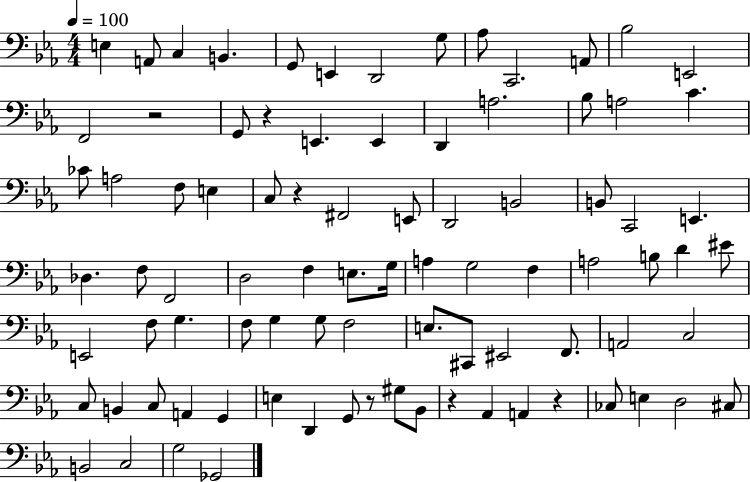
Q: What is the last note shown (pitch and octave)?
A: Gb2